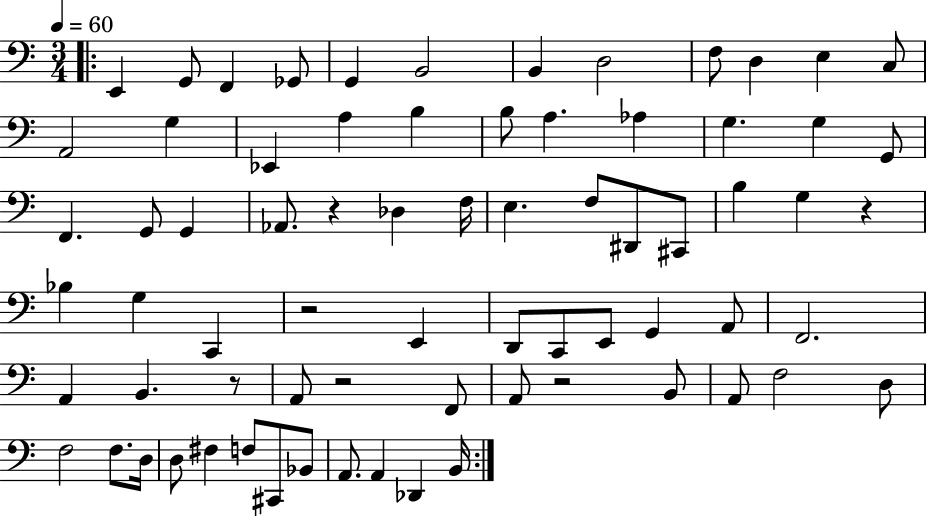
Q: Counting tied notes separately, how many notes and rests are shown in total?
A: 72